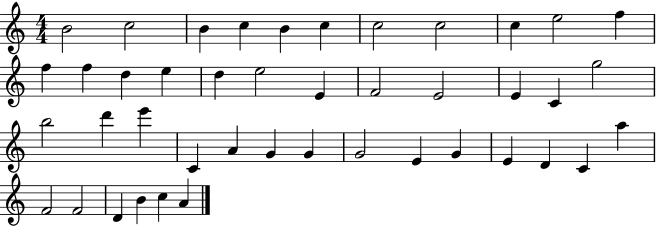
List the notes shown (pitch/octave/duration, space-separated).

B4/h C5/h B4/q C5/q B4/q C5/q C5/h C5/h C5/q E5/h F5/q F5/q F5/q D5/q E5/q D5/q E5/h E4/q F4/h E4/h E4/q C4/q G5/h B5/h D6/q E6/q C4/q A4/q G4/q G4/q G4/h E4/q G4/q E4/q D4/q C4/q A5/q F4/h F4/h D4/q B4/q C5/q A4/q